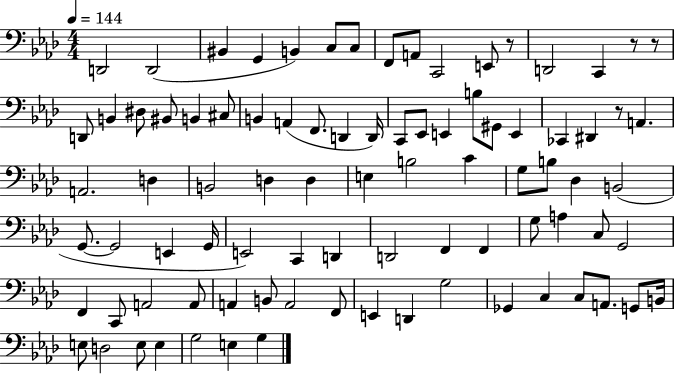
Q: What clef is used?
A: bass